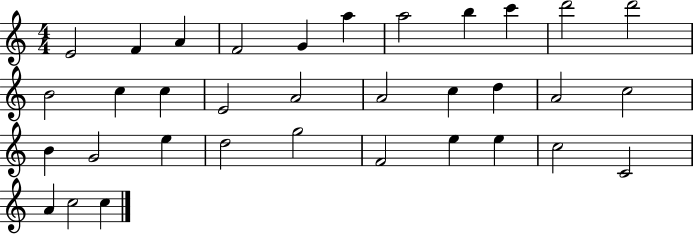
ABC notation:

X:1
T:
M:4/4
L:1/8
K:C
E4 F2 A2 | F4 G2 a2 | a4 b2 c'2 | d'4 d'4 |
B4 c2 c2 | E4 A4 | A4 c2 d2 | A4 c4 |
B2 G4 e2 | d4 g4 | F4 e2 e2 | c4 C4 |
A2 c4 c2 |]